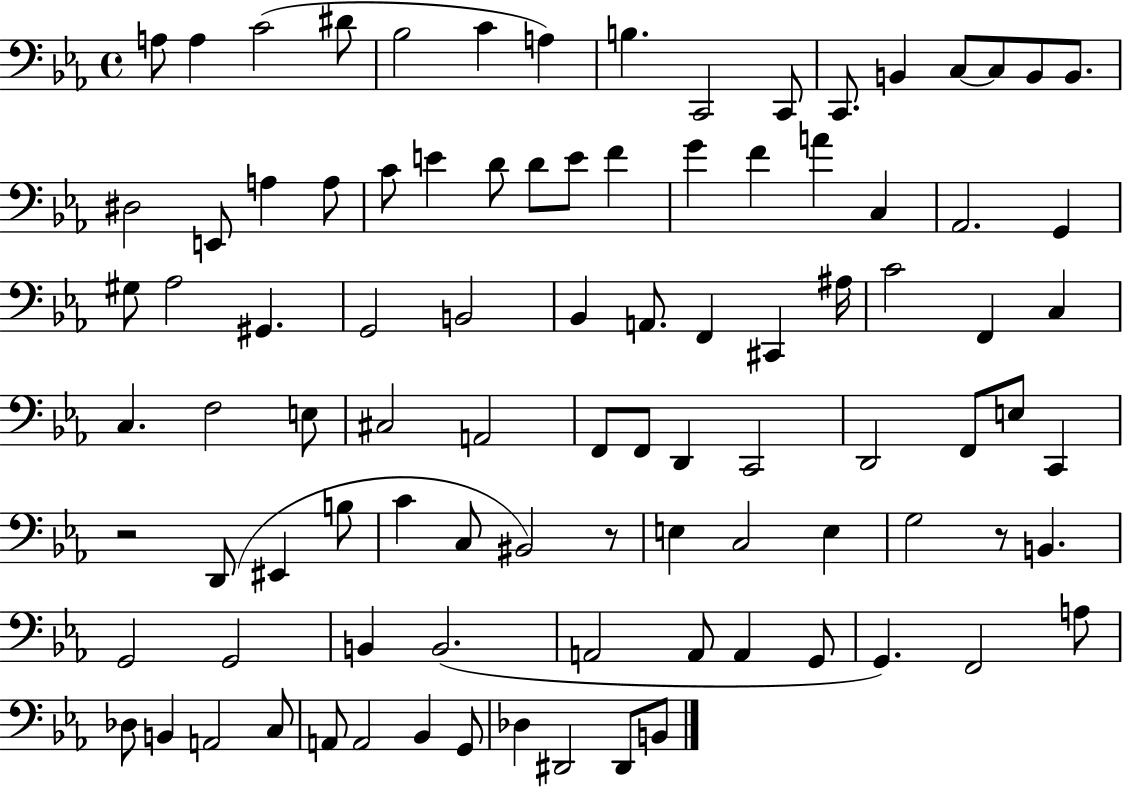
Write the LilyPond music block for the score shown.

{
  \clef bass
  \time 4/4
  \defaultTimeSignature
  \key ees \major
  a8 a4 c'2( dis'8 | bes2 c'4 a4) | b4. c,2 c,8 | c,8. b,4 c8~ c8 b,8 b,8. | \break dis2 e,8 a4 a8 | c'8 e'4 d'8 d'8 e'8 f'4 | g'4 f'4 a'4 c4 | aes,2. g,4 | \break gis8 aes2 gis,4. | g,2 b,2 | bes,4 a,8. f,4 cis,4 ais16 | c'2 f,4 c4 | \break c4. f2 e8 | cis2 a,2 | f,8 f,8 d,4 c,2 | d,2 f,8 e8 c,4 | \break r2 d,8( eis,4 b8 | c'4 c8 bis,2) r8 | e4 c2 e4 | g2 r8 b,4. | \break g,2 g,2 | b,4 b,2.( | a,2 a,8 a,4 g,8 | g,4.) f,2 a8 | \break des8 b,4 a,2 c8 | a,8 a,2 bes,4 g,8 | des4 dis,2 dis,8 b,8 | \bar "|."
}